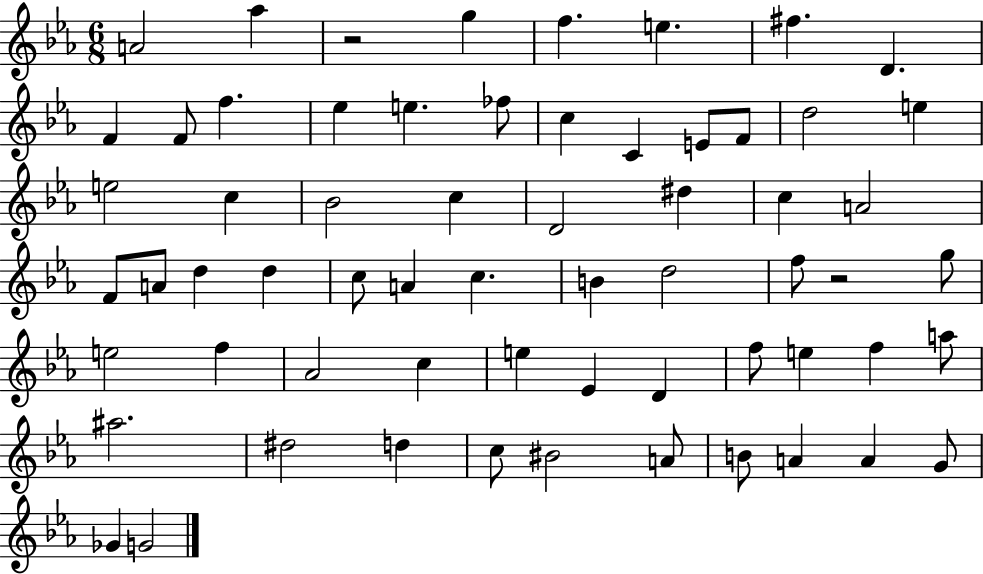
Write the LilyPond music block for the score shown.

{
  \clef treble
  \numericTimeSignature
  \time 6/8
  \key ees \major
  a'2 aes''4 | r2 g''4 | f''4. e''4. | fis''4. d'4. | \break f'4 f'8 f''4. | ees''4 e''4. fes''8 | c''4 c'4 e'8 f'8 | d''2 e''4 | \break e''2 c''4 | bes'2 c''4 | d'2 dis''4 | c''4 a'2 | \break f'8 a'8 d''4 d''4 | c''8 a'4 c''4. | b'4 d''2 | f''8 r2 g''8 | \break e''2 f''4 | aes'2 c''4 | e''4 ees'4 d'4 | f''8 e''4 f''4 a''8 | \break ais''2. | dis''2 d''4 | c''8 bis'2 a'8 | b'8 a'4 a'4 g'8 | \break ges'4 g'2 | \bar "|."
}